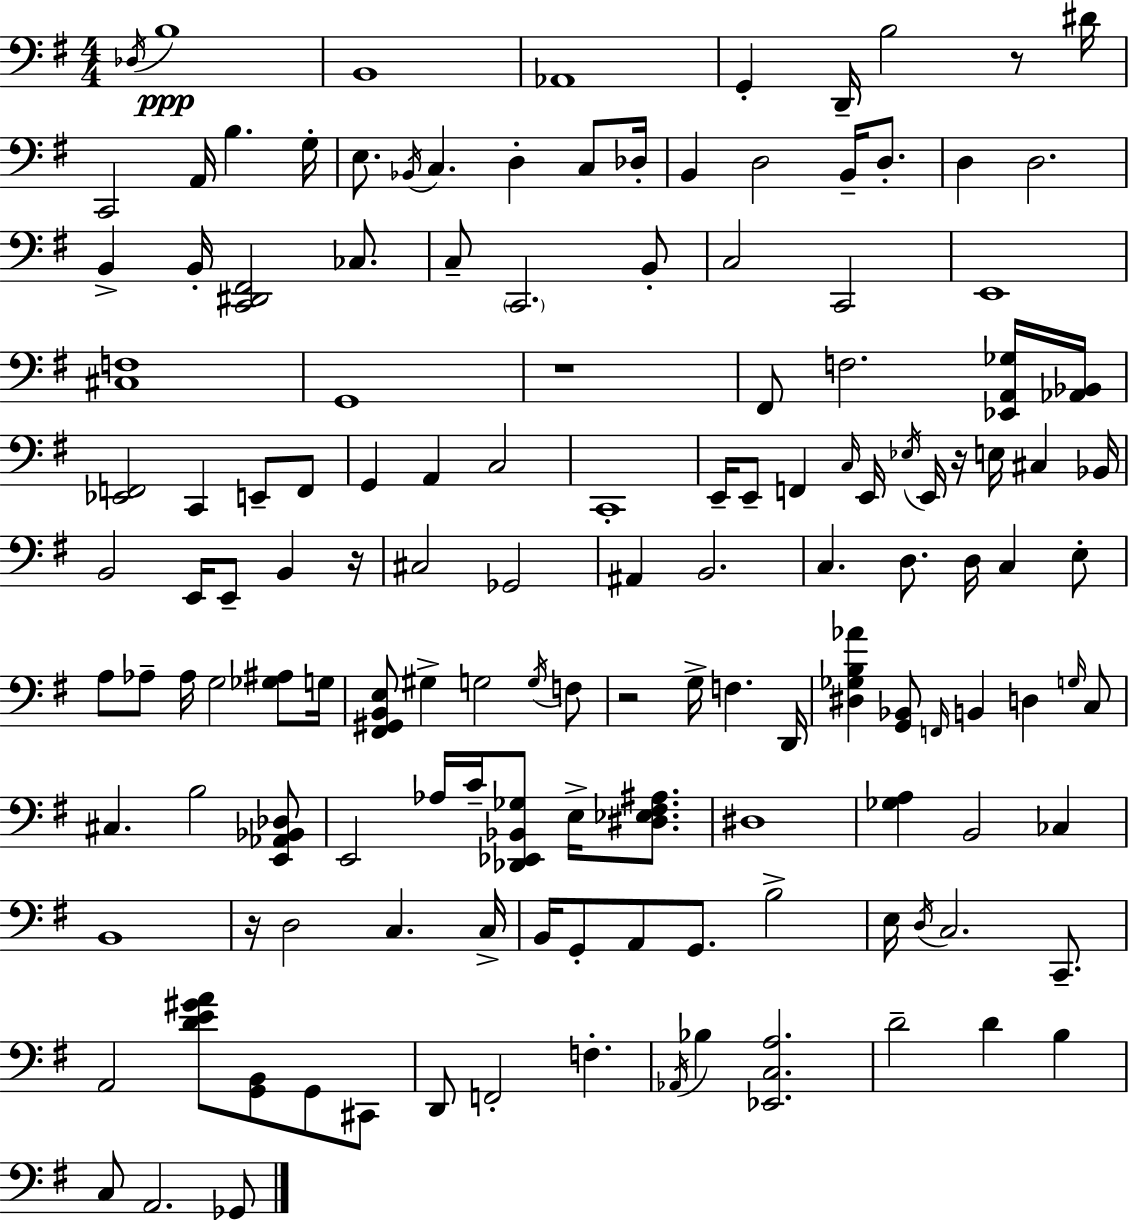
{Db3/s} B3/w B2/w Ab2/w G2/q D2/s B3/h R/e D#4/s C2/h A2/s B3/q. G3/s E3/e. {Bb2/s} C3/q. D3/q C3/e Db3/s B2/q D3/h B2/s D3/e. D3/q D3/h. B2/q B2/s [C2,D#2,F#2]/h Cb3/e. C3/e C2/h. B2/e C3/h C2/h E2/w [C#3,F3]/w G2/w R/w F#2/e F3/h. [Eb2,A2,Gb3]/s [Ab2,Bb2]/s [Eb2,F2]/h C2/q E2/e F2/e G2/q A2/q C3/h C2/w E2/s E2/e F2/q {C3/s} E2/s {Eb3/s} E2/s R/s E3/s C#3/q Bb2/s B2/h E2/s E2/e B2/q R/s C#3/h Gb2/h A#2/q B2/h. C3/q. D3/e. D3/s C3/q E3/e A3/e Ab3/e Ab3/s G3/h [Gb3,A#3]/e G3/s [F#2,G#2,B2,E3]/e G#3/q G3/h {G3/s} F3/e R/h G3/s F3/q. D2/s [D#3,Gb3,B3,Ab4]/q [G2,Bb2]/e {F2/s} B2/q D3/q {G3/s} C3/e C#3/q. B3/h [E2,Ab2,Bb2,Db3]/e E2/h Ab3/s C4/s [Db2,Eb2,Bb2,Gb3]/e E3/s [D#3,Eb3,F#3,A#3]/e. D#3/w [Gb3,A3]/q B2/h Cb3/q B2/w R/s D3/h C3/q. C3/s B2/s G2/e A2/e G2/e. B3/h E3/s {D3/s} C3/h. C2/e. A2/h [D4,E4,G#4,A4]/e [G2,B2]/e G2/e C#2/e D2/e F2/h F3/q. {Ab2/s} Bb3/q [Eb2,C3,A3]/h. D4/h D4/q B3/q C3/e A2/h. Gb2/e